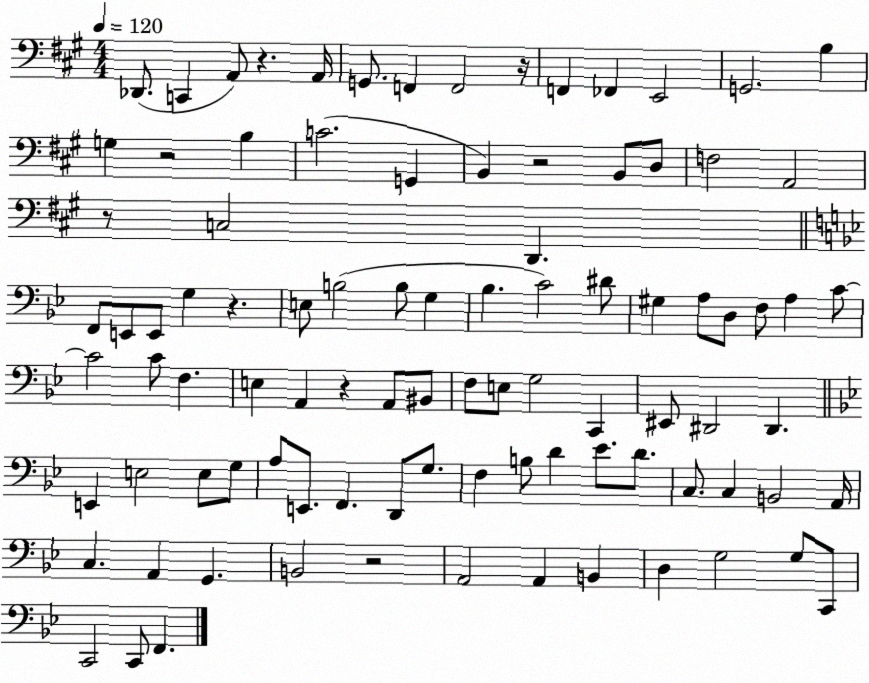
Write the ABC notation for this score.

X:1
T:
M:4/4
L:1/8
Q:1/4=120
K:A clef=bass
(_D,,3/2 =C,,2 A,,) z3 A,,/2 | =G,,3/2 =F,,2 =F,,4 z/2 | =F,,2 _F,,2 E,,4 | =G,,6 B,2 |
=G,2 z4 B,2 | (=C6 =G,,2 | B,,2) z4 B,, D, | =F,4 A,,4 |
z =C,4 D,,3 ||
K:Bb clef=bass
F,, =E,, =E,, G,2 z3 | =E, (=B,4 =B, G,2 | B,3 C4) ^D | ^G,2 A, D, F, A,2 C- |
C4 C F,3 | =E,2 A,,2 z2 A,, ^B,, | F, =E, G,4 C,,2 | ^E,, ^D,,4 ^D,,3 ||
K:Gm clef=bass
=E,,2 =E,4 =E, G, | A, =E,,3/2 F,,3 D,, G,3/2 | F,2 =B, D2 E3/2 D3/2 | C,3/2 C,2 =B,,4 A,,/2 |
C,3 A,,2 G,,3 | =B,,4 z4 | A,,4 A,,2 =B,,2 | D,2 G,4 G, C,, |
C,,4 C,, F,,3 |]